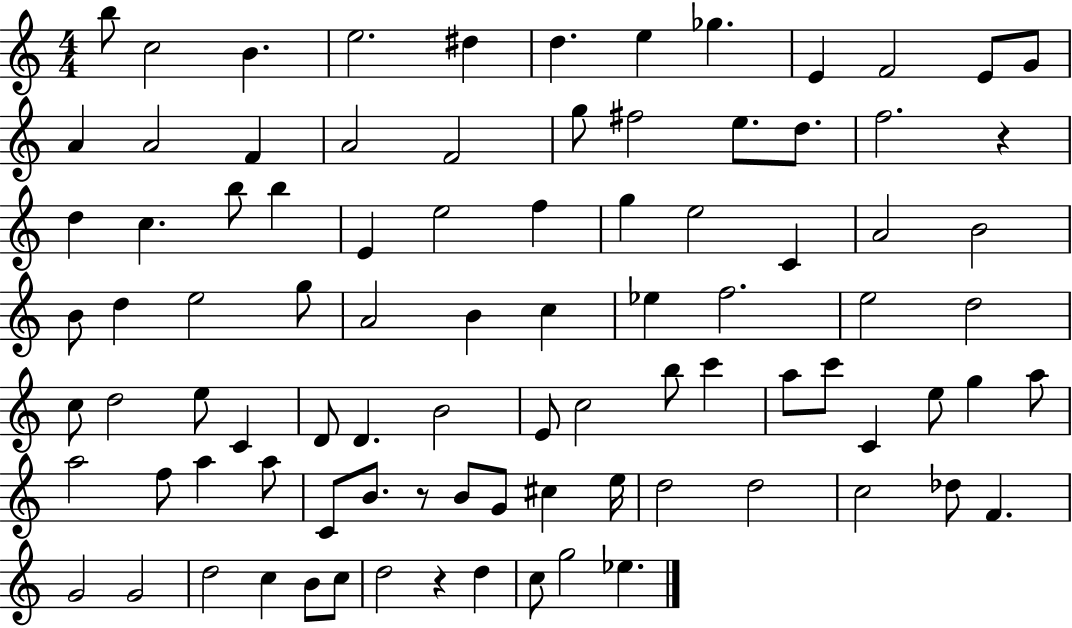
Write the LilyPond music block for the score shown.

{
  \clef treble
  \numericTimeSignature
  \time 4/4
  \key c \major
  b''8 c''2 b'4. | e''2. dis''4 | d''4. e''4 ges''4. | e'4 f'2 e'8 g'8 | \break a'4 a'2 f'4 | a'2 f'2 | g''8 fis''2 e''8. d''8. | f''2. r4 | \break d''4 c''4. b''8 b''4 | e'4 e''2 f''4 | g''4 e''2 c'4 | a'2 b'2 | \break b'8 d''4 e''2 g''8 | a'2 b'4 c''4 | ees''4 f''2. | e''2 d''2 | \break c''8 d''2 e''8 c'4 | d'8 d'4. b'2 | e'8 c''2 b''8 c'''4 | a''8 c'''8 c'4 e''8 g''4 a''8 | \break a''2 f''8 a''4 a''8 | c'8 b'8. r8 b'8 g'8 cis''4 e''16 | d''2 d''2 | c''2 des''8 f'4. | \break g'2 g'2 | d''2 c''4 b'8 c''8 | d''2 r4 d''4 | c''8 g''2 ees''4. | \break \bar "|."
}